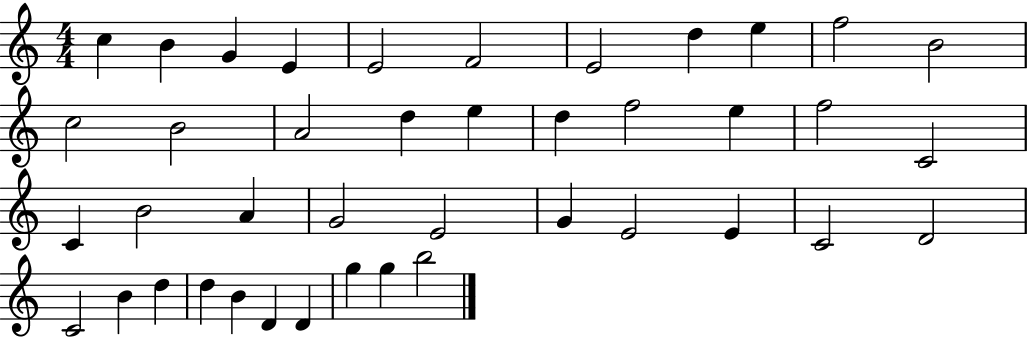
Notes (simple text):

C5/q B4/q G4/q E4/q E4/h F4/h E4/h D5/q E5/q F5/h B4/h C5/h B4/h A4/h D5/q E5/q D5/q F5/h E5/q F5/h C4/h C4/q B4/h A4/q G4/h E4/h G4/q E4/h E4/q C4/h D4/h C4/h B4/q D5/q D5/q B4/q D4/q D4/q G5/q G5/q B5/h